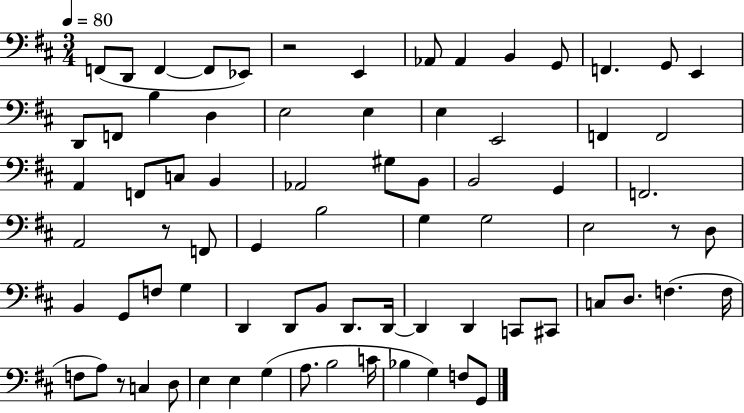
F2/e D2/e F2/q F2/e Eb2/e R/h E2/q Ab2/e Ab2/q B2/q G2/e F2/q. G2/e E2/q D2/e F2/e B3/q D3/q E3/h E3/q E3/q E2/h F2/q F2/h A2/q F2/e C3/e B2/q Ab2/h G#3/e B2/e B2/h G2/q F2/h. A2/h R/e F2/e G2/q B3/h G3/q G3/h E3/h R/e D3/e B2/q G2/e F3/e G3/q D2/q D2/e B2/e D2/e. D2/s D2/q D2/q C2/e C#2/e C3/e D3/e. F3/q. F3/s F3/e A3/e R/e C3/q D3/e E3/q E3/q G3/q A3/e. B3/h C4/s Bb3/q G3/q F3/e G2/e